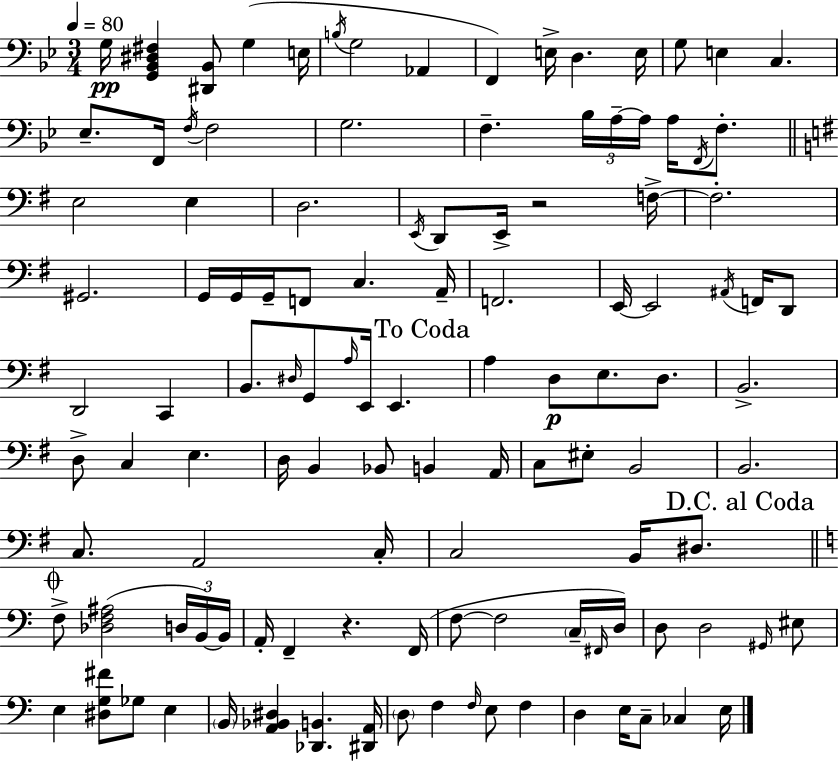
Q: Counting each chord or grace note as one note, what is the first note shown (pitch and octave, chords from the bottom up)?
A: G3